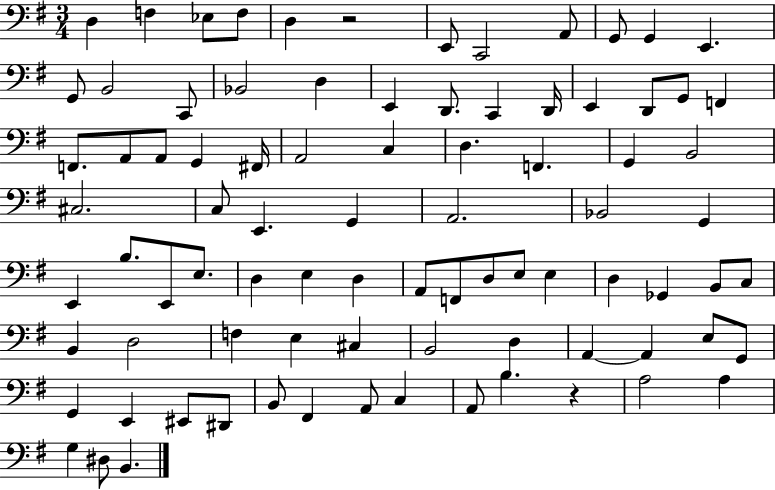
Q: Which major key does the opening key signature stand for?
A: G major